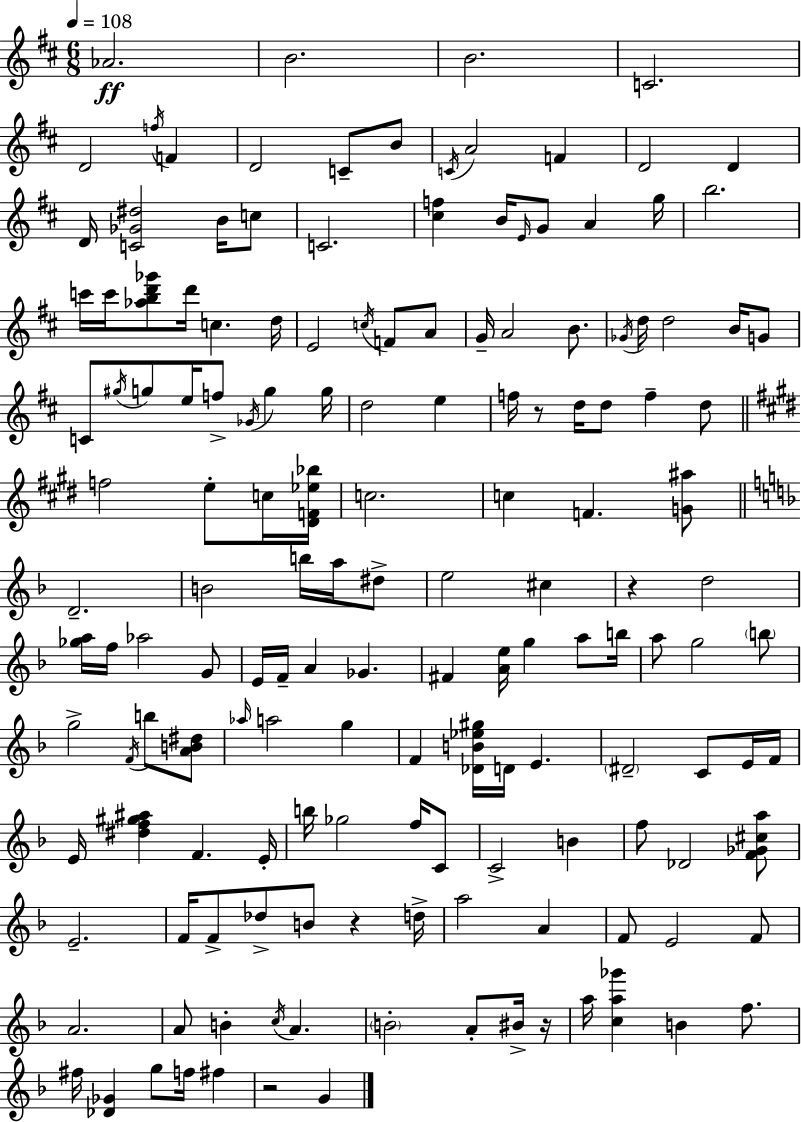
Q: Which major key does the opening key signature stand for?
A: D major